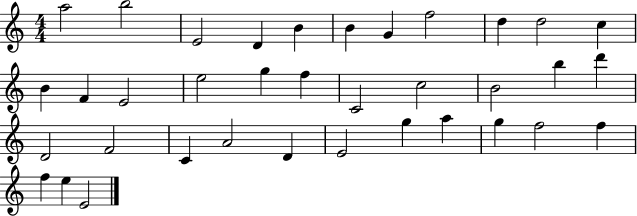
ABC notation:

X:1
T:
M:4/4
L:1/8
K:C
a4 b4 | E4 D2 B2 | B2 G2 f4 | d2 d4 c2 |
B2 F2 E4 | e4 g2 f2 | C4 c4 | B4 b2 d'2 |
D4 F4 | C2 A4 D2 | E4 g2 a2 | g2 f4 f2 |
f2 e2 E4 |]